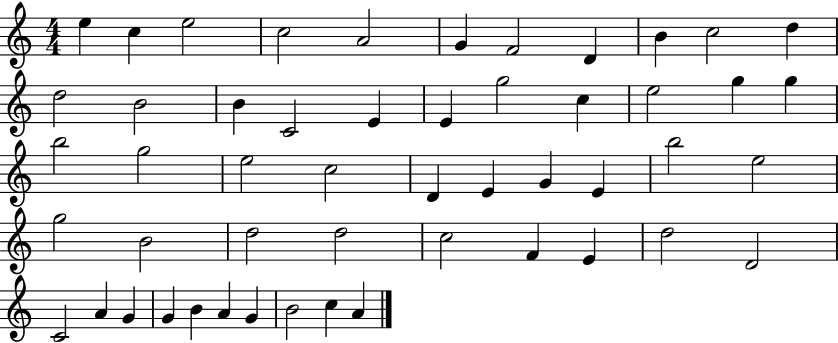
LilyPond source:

{
  \clef treble
  \numericTimeSignature
  \time 4/4
  \key c \major
  e''4 c''4 e''2 | c''2 a'2 | g'4 f'2 d'4 | b'4 c''2 d''4 | \break d''2 b'2 | b'4 c'2 e'4 | e'4 g''2 c''4 | e''2 g''4 g''4 | \break b''2 g''2 | e''2 c''2 | d'4 e'4 g'4 e'4 | b''2 e''2 | \break g''2 b'2 | d''2 d''2 | c''2 f'4 e'4 | d''2 d'2 | \break c'2 a'4 g'4 | g'4 b'4 a'4 g'4 | b'2 c''4 a'4 | \bar "|."
}